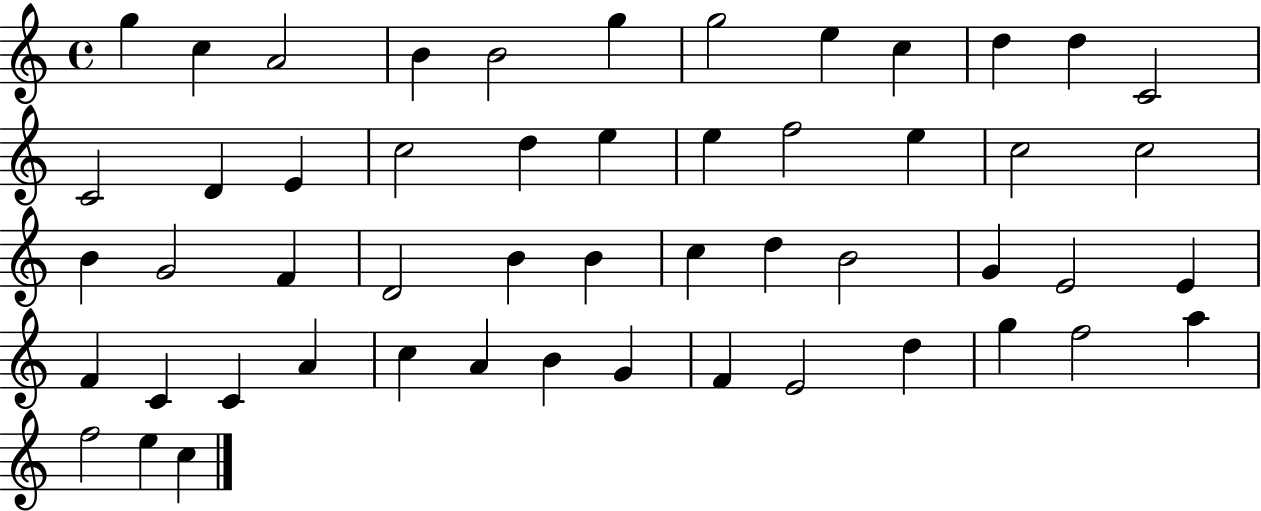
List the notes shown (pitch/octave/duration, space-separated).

G5/q C5/q A4/h B4/q B4/h G5/q G5/h E5/q C5/q D5/q D5/q C4/h C4/h D4/q E4/q C5/h D5/q E5/q E5/q F5/h E5/q C5/h C5/h B4/q G4/h F4/q D4/h B4/q B4/q C5/q D5/q B4/h G4/q E4/h E4/q F4/q C4/q C4/q A4/q C5/q A4/q B4/q G4/q F4/q E4/h D5/q G5/q F5/h A5/q F5/h E5/q C5/q